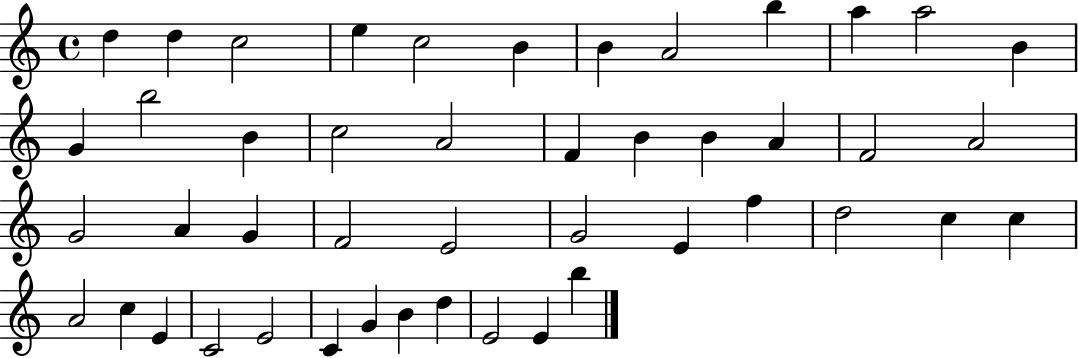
X:1
T:
M:C
L:1/8
K:C
d2 d2 c4 | e2 c4 B2 | B2 A4 b2 | a2 a4 B2 |
G2 b4 B2 | c4 A4 | F2 B2 B2 A2 | F4 A4 |
G4 A2 G2 | F4 E4 | G4 E2 f2 | d4 c2 c2 |
A4 c2 E2 | C4 E4 | C2 G2 B2 d2 | E4 E2 b2 |]